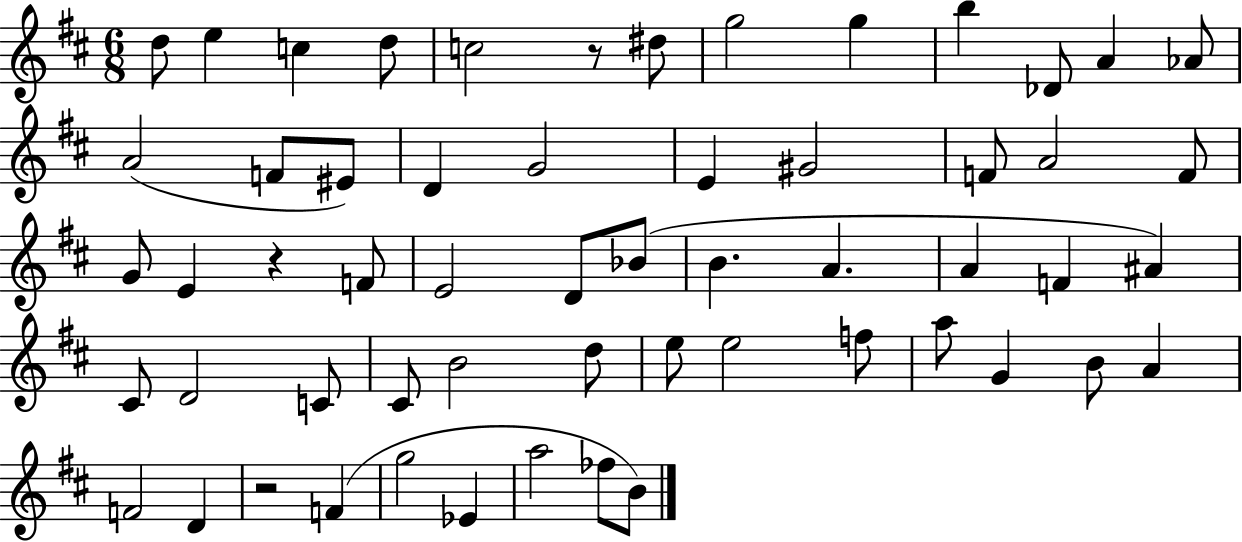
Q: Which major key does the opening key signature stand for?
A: D major